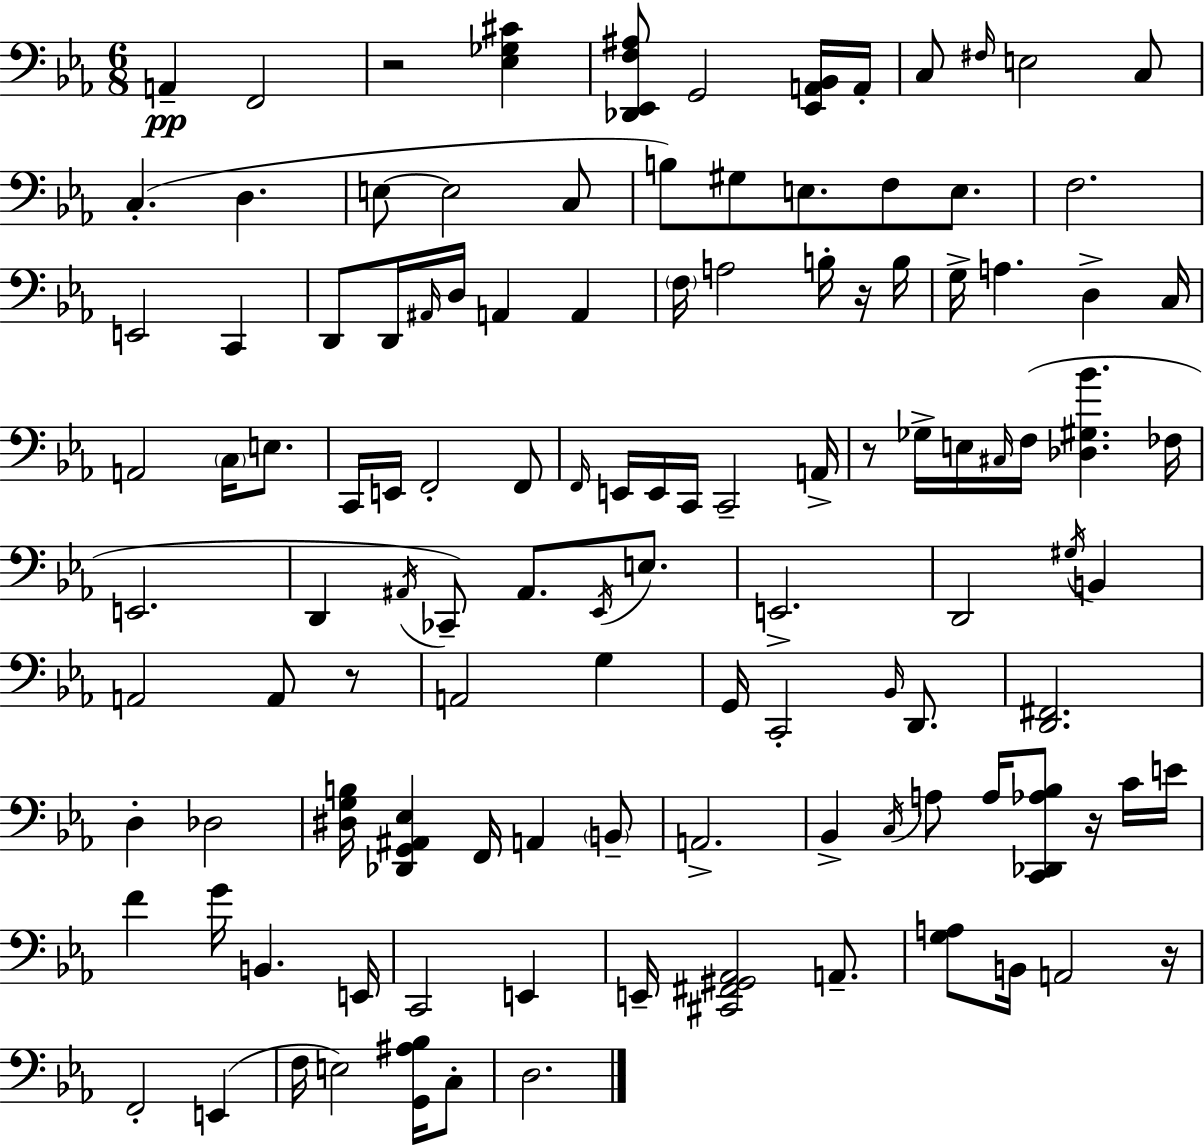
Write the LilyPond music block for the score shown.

{
  \clef bass
  \numericTimeSignature
  \time 6/8
  \key ees \major
  a,4--\pp f,2 | r2 <ees ges cis'>4 | <des, ees, f ais>8 g,2 <ees, a, bes,>16 a,16-. | c8 \grace { fis16 } e2 c8 | \break c4.-.( d4. | e8~ e2 c8 | b8) gis8 e8. f8 e8. | f2. | \break e,2 c,4 | d,8 d,16 \grace { ais,16 } d16 a,4 a,4 | \parenthesize f16 a2 b16-. r16 b16 | g16-> a4. d4-> c16 | \break a,2 \parenthesize c16 e8. | c,16 e,16 f,2-. f,8 | \grace { f,16 } e,16 e,16 c,16 c,2-- a,16-> | r8 ges16-> e16 \grace { cis16 } f16( <des gis bes'>4. fes16 | \break e,2. | d,4 \acciaccatura { ais,16 }) ces,8-- ais,8. \acciaccatura { ees,16 } e8. | e,2.-> | d,2 \acciaccatura { gis16 } b,4 | \break a,2 a,8 r8 | a,2 g4 | g,16 c,2-. \grace { bes,16 } d,8. | <d, fis,>2. | \break d4-. des2 | <dis g b>16 <des, g, ais, ees>4 f,16 a,4 \parenthesize b,8-- | a,2.-> | bes,4-> \acciaccatura { c16 } a8 a16 <c, des, aes bes>8 r16 c'16 e'16 | \break f'4 g'16 b,4. e,16 | c,2 e,4 | e,16-- <cis, fis, gis, aes,>2 a,8.-- | <g a>8 b,16 a,2 r16 | \break f,2-. e,4( | f16 e2) <g, ais bes>16 c8-. | d2. | \bar "|."
}